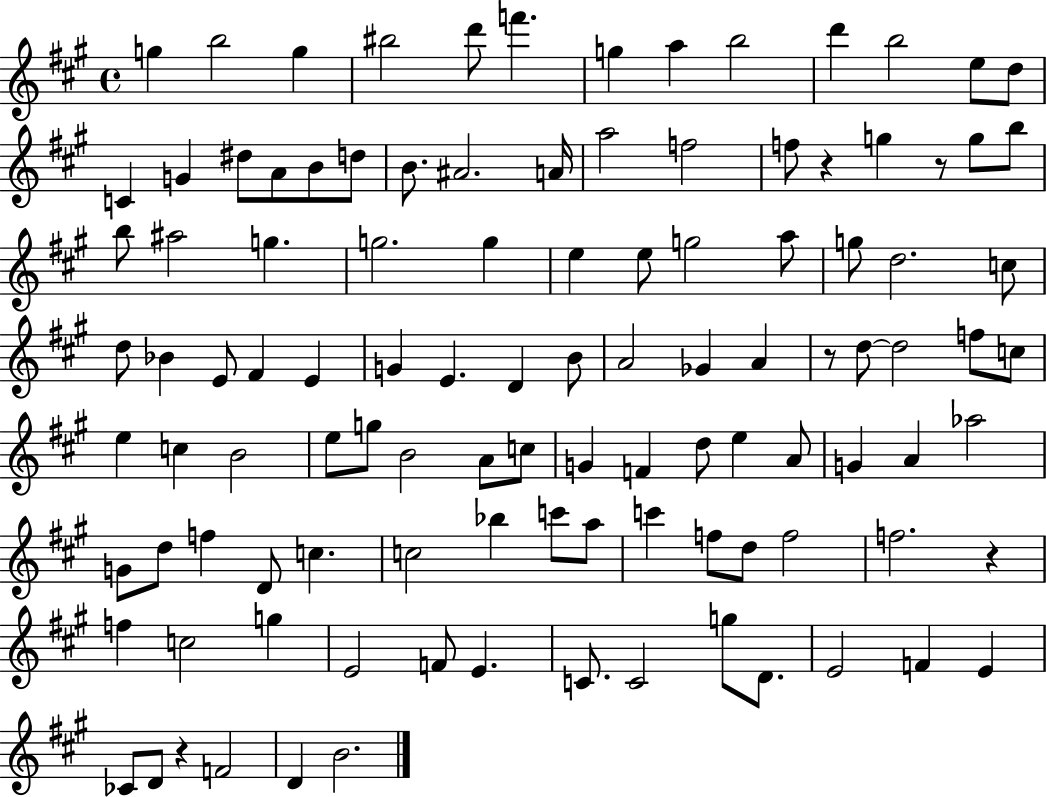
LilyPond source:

{
  \clef treble
  \time 4/4
  \defaultTimeSignature
  \key a \major
  g''4 b''2 g''4 | bis''2 d'''8 f'''4. | g''4 a''4 b''2 | d'''4 b''2 e''8 d''8 | \break c'4 g'4 dis''8 a'8 b'8 d''8 | b'8. ais'2. a'16 | a''2 f''2 | f''8 r4 g''4 r8 g''8 b''8 | \break b''8 ais''2 g''4. | g''2. g''4 | e''4 e''8 g''2 a''8 | g''8 d''2. c''8 | \break d''8 bes'4 e'8 fis'4 e'4 | g'4 e'4. d'4 b'8 | a'2 ges'4 a'4 | r8 d''8~ d''2 f''8 c''8 | \break e''4 c''4 b'2 | e''8 g''8 b'2 a'8 c''8 | g'4 f'4 d''8 e''4 a'8 | g'4 a'4 aes''2 | \break g'8 d''8 f''4 d'8 c''4. | c''2 bes''4 c'''8 a''8 | c'''4 f''8 d''8 f''2 | f''2. r4 | \break f''4 c''2 g''4 | e'2 f'8 e'4. | c'8. c'2 g''8 d'8. | e'2 f'4 e'4 | \break ces'8 d'8 r4 f'2 | d'4 b'2. | \bar "|."
}